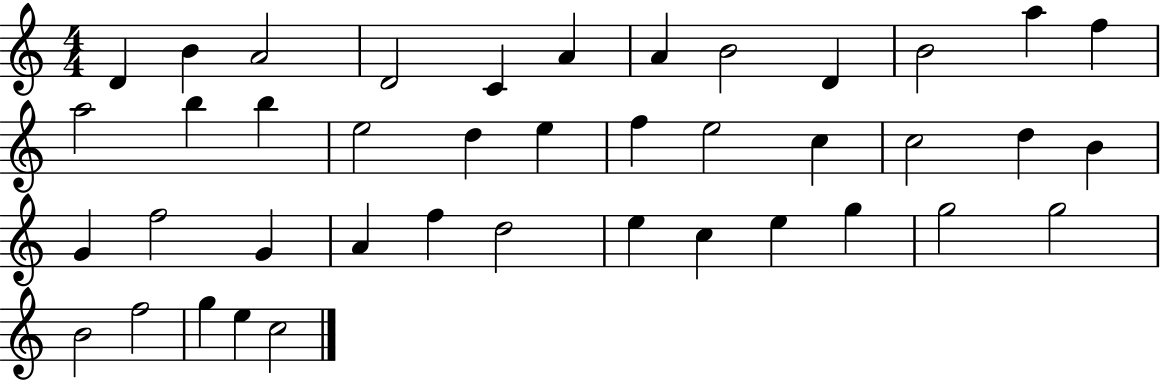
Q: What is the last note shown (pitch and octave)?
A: C5